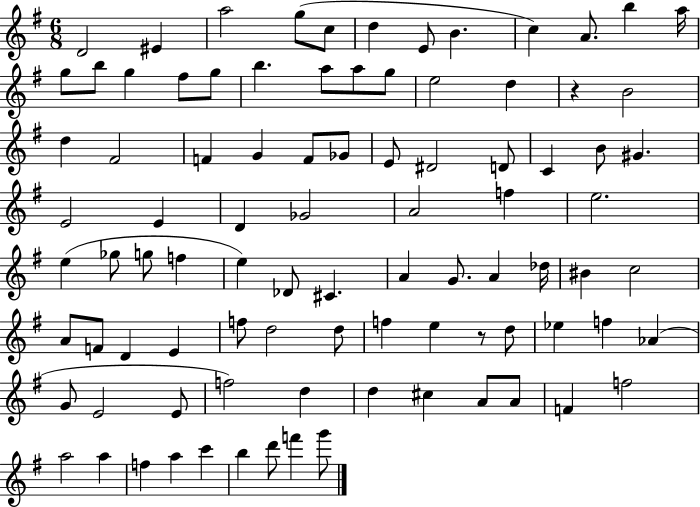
{
  \clef treble
  \numericTimeSignature
  \time 6/8
  \key g \major
  d'2 eis'4 | a''2 g''8( c''8 | d''4 e'8 b'4. | c''4) a'8. b''4 a''16 | \break g''8 b''8 g''4 fis''8 g''8 | b''4. a''8 a''8 g''8 | e''2 d''4 | r4 b'2 | \break d''4 fis'2 | f'4 g'4 f'8 ges'8 | e'8 dis'2 d'8 | c'4 b'8 gis'4. | \break e'2 e'4 | d'4 ges'2 | a'2 f''4 | e''2. | \break e''4( ges''8 g''8 f''4 | e''4) des'8 cis'4. | a'4 g'8. a'4 des''16 | bis'4 c''2 | \break a'8 f'8 d'4 e'4 | f''8 d''2 d''8 | f''4 e''4 r8 d''8 | ees''4 f''4 aes'4( | \break g'8 e'2 e'8 | f''2) d''4 | d''4 cis''4 a'8 a'8 | f'4 f''2 | \break a''2 a''4 | f''4 a''4 c'''4 | b''4 d'''8 f'''4 g'''8 | \bar "|."
}